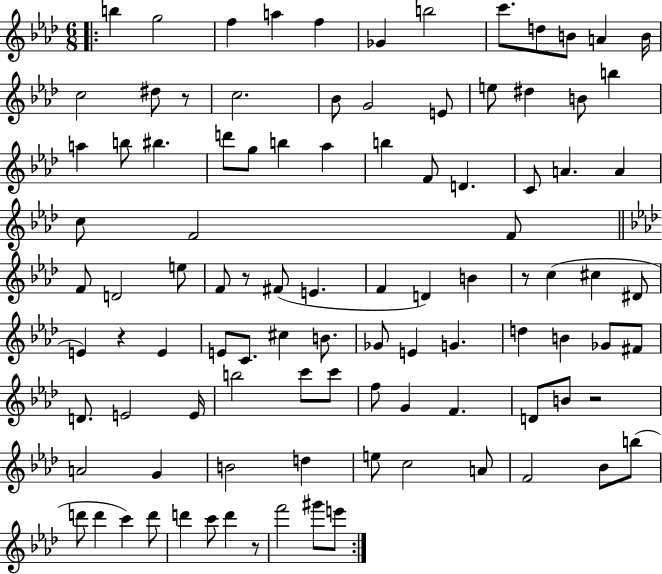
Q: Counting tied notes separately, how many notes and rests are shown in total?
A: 100